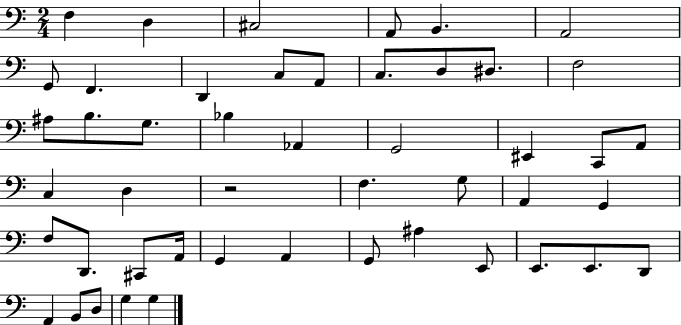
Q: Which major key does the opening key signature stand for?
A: C major